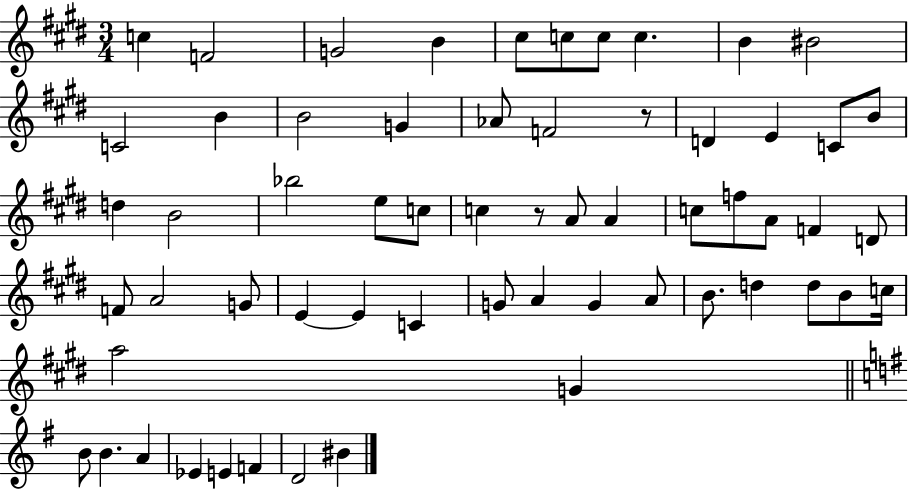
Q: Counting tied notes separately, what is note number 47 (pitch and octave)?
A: B4